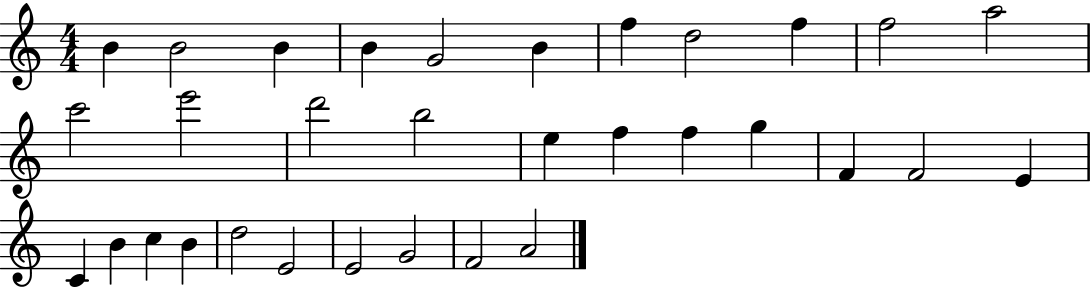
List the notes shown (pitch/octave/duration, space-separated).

B4/q B4/h B4/q B4/q G4/h B4/q F5/q D5/h F5/q F5/h A5/h C6/h E6/h D6/h B5/h E5/q F5/q F5/q G5/q F4/q F4/h E4/q C4/q B4/q C5/q B4/q D5/h E4/h E4/h G4/h F4/h A4/h